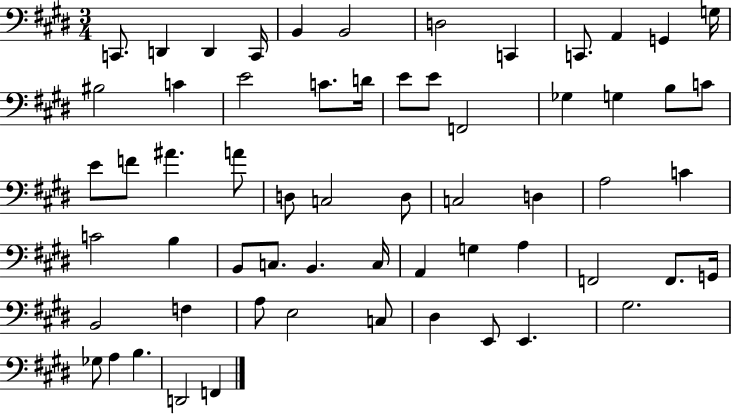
{
  \clef bass
  \numericTimeSignature
  \time 3/4
  \key e \major
  c,8. d,4 d,4 c,16 | b,4 b,2 | d2 c,4 | c,8. a,4 g,4 g16 | \break bis2 c'4 | e'2 c'8. d'16 | e'8 e'8 f,2 | ges4 g4 b8 c'8 | \break e'8 f'8 ais'4. a'8 | d8 c2 d8 | c2 d4 | a2 c'4 | \break c'2 b4 | b,8 c8. b,4. c16 | a,4 g4 a4 | f,2 f,8. g,16 | \break b,2 f4 | a8 e2 c8 | dis4 e,8 e,4. | gis2. | \break ges8 a4 b4. | d,2 f,4 | \bar "|."
}